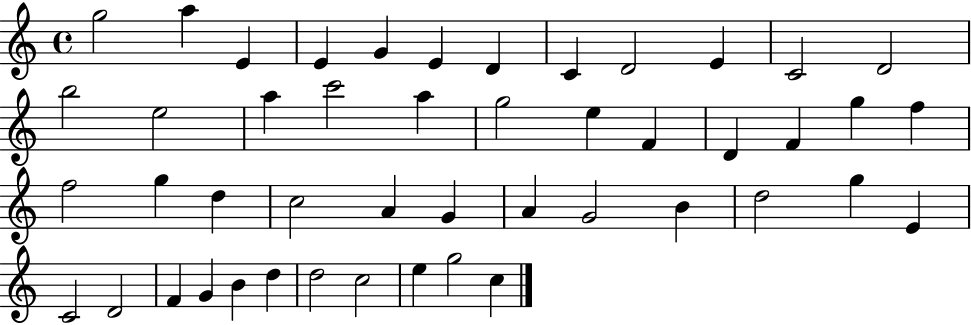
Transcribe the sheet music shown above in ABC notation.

X:1
T:
M:C
L:1/8
K:C
g4 a2 E2 | E2 G2 E2 D2 | C2 D4 E2 | C4 D4 |
b4 e4 | a2 c'4 a2 | g4 e2 F2 | D2 F2 g2 f2 |
f4 g2 d2 | c4 A2 G2 | A2 G4 B2 | d4 g2 E2 |
C4 D4 | F2 G2 B2 d2 | d4 c4 | e2 g4 c2 |]